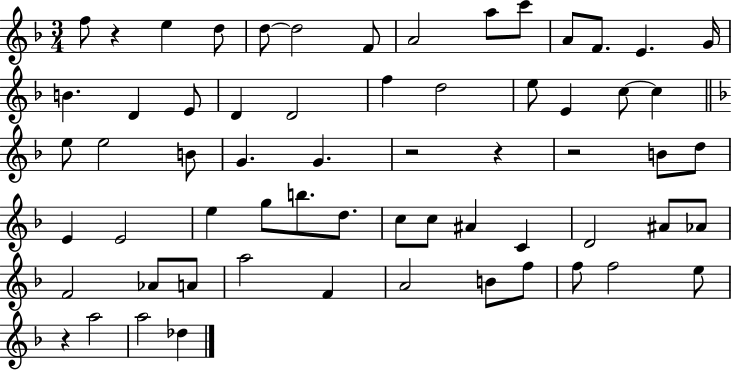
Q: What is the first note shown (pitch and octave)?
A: F5